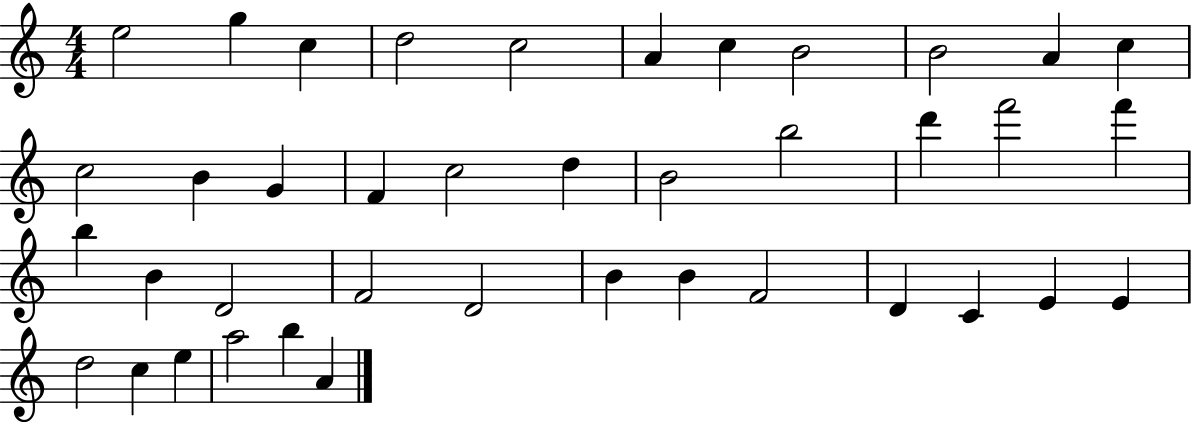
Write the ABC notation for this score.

X:1
T:
M:4/4
L:1/8
K:C
e4 g2 c2 | d4 c4 | A2 c2 B4 | B4 A2 c2 |
c4 B2 G2 | F2 c4 d2 | B4 b4 | d'2 f'4 f'2 |
b2 B2 D4 | F4 D4 | B2 B2 F4 | D2 C2 E2 E2 |
d4 c2 e2 | a4 b2 A2 |]